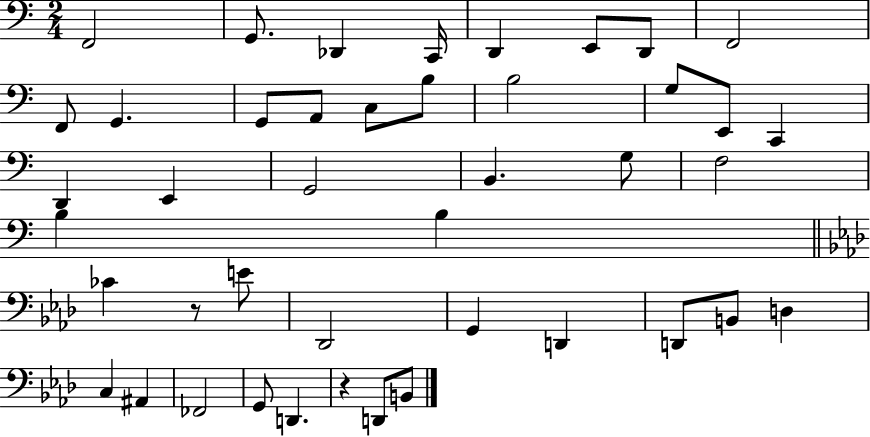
{
  \clef bass
  \numericTimeSignature
  \time 2/4
  \key c \major
  f,2 | g,8. des,4 c,16 | d,4 e,8 d,8 | f,2 | \break f,8 g,4. | g,8 a,8 c8 b8 | b2 | g8 e,8 c,4 | \break d,4 e,4 | g,2 | b,4. g8 | f2 | \break b4 b4 | \bar "||" \break \key aes \major ces'4 r8 e'8 | des,2 | g,4 d,4 | d,8 b,8 d4 | \break c4 ais,4 | fes,2 | g,8 d,4. | r4 d,8 b,8 | \break \bar "|."
}